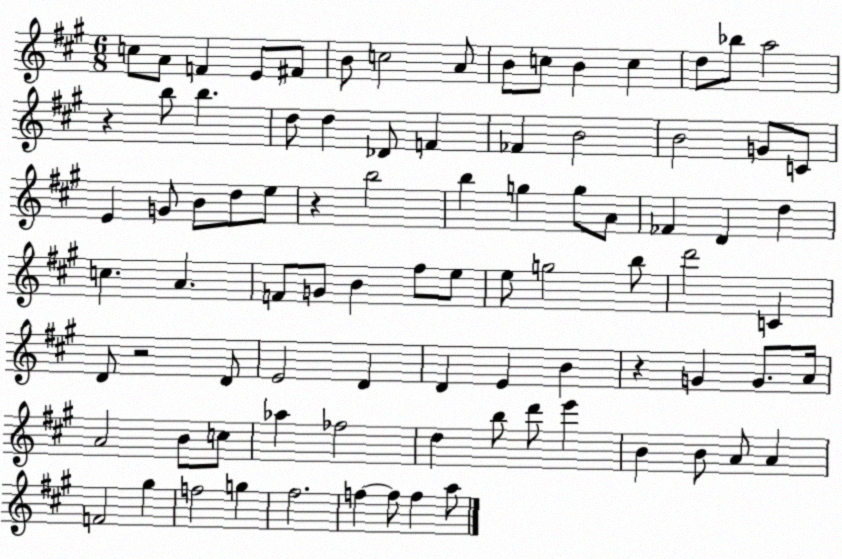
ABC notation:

X:1
T:
M:6/8
L:1/8
K:A
=c A =F2 E ^F | B =c4 A | B =c B2 =c2 | d _b a4 |
z2 b b3 | d d2 _D =F2 | _F2 B4 | B4 =G =C |
E2 =G B d e | z2 b4 | b2 =g2 =g A | _F2 D2 d2 |
=c3 A3 | =F =G B2 ^f e | e =g4 b | d'4 =C2 |
D z4 D | E4 D2 | D2 E2 B2 | z2 =G2 =G3/2 A/2 |
A4 B =c | _a2 _f4 | d2 b d' e'2 | B2 B A A2 |
=F4 g2 | =f4 =g2 | f6 | =f2- =f =f2 a |]